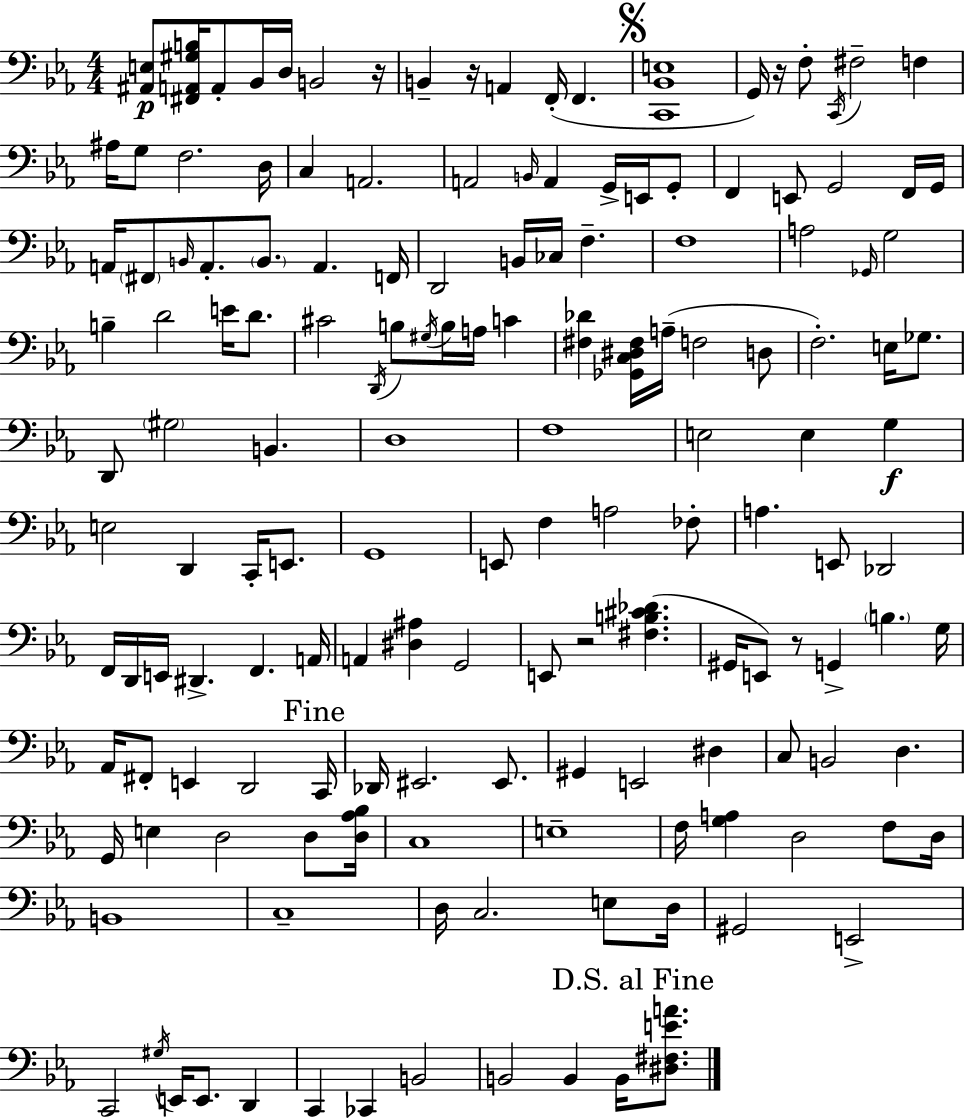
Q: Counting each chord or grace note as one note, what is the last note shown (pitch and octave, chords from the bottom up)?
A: [D#3,F#3,E4,A4]